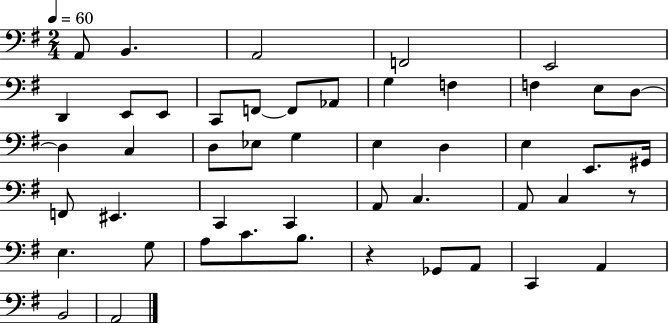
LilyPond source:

{
  \clef bass
  \numericTimeSignature
  \time 2/4
  \key g \major
  \tempo 4 = 60
  a,8 b,4. | a,2 | f,2 | e,2 | \break d,4 e,8 e,8 | c,8 f,8~ f,8 aes,8 | g4 f4 | f4 e8 d8~ | \break d4 c4 | d8 ees8 g4 | e4 d4 | e4 e,8. gis,16 | \break f,8 eis,4. | c,4 c,4 | a,8 c4. | a,8 c4 r8 | \break e4. g8 | a8 c'8. b8. | r4 ges,8 a,8 | c,4 a,4 | \break b,2 | a,2 | \bar "|."
}